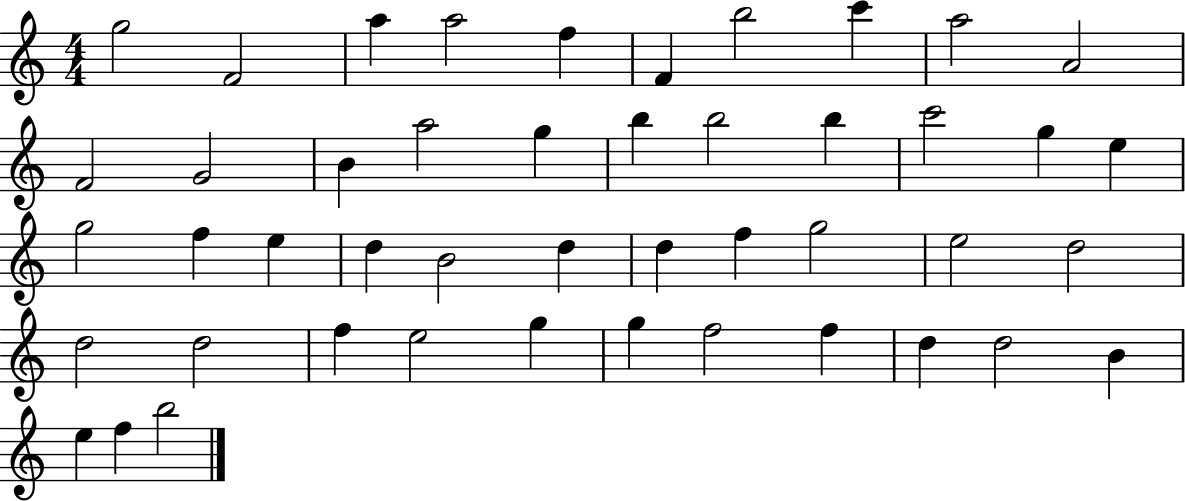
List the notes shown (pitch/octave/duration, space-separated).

G5/h F4/h A5/q A5/h F5/q F4/q B5/h C6/q A5/h A4/h F4/h G4/h B4/q A5/h G5/q B5/q B5/h B5/q C6/h G5/q E5/q G5/h F5/q E5/q D5/q B4/h D5/q D5/q F5/q G5/h E5/h D5/h D5/h D5/h F5/q E5/h G5/q G5/q F5/h F5/q D5/q D5/h B4/q E5/q F5/q B5/h